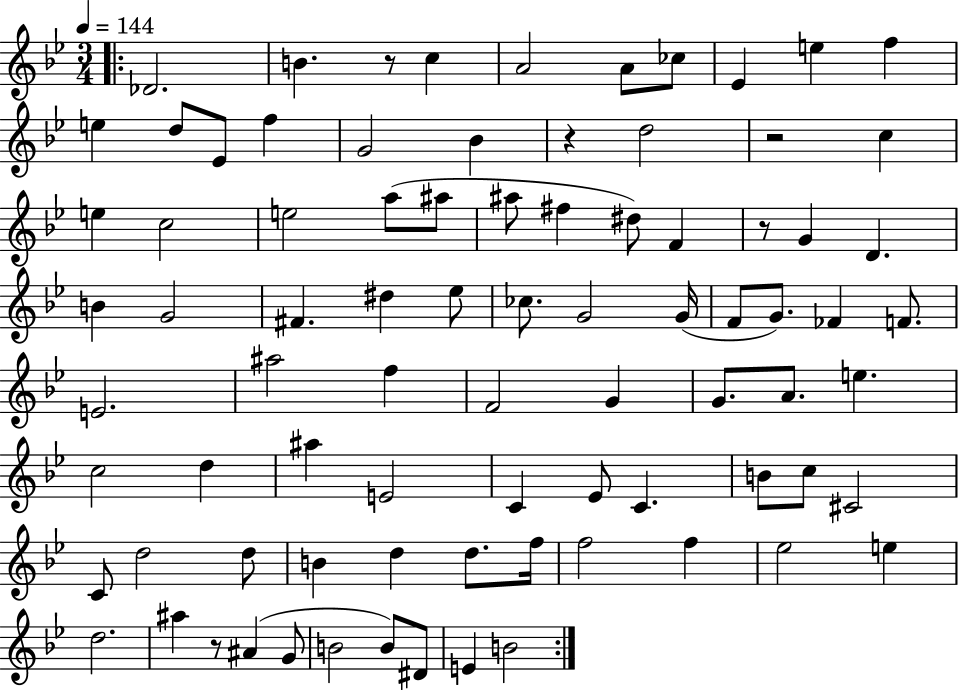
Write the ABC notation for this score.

X:1
T:
M:3/4
L:1/8
Q:1/4=144
K:Bb
|: _D6 | =B3 z c2 | A4 A _c | E2 =e2 f2 |
=e2 d _E f2 | G4 B2 | z2 d4 | z4 c2 |
=e2 c4 | =e4 (a ^a | ^a ^f2 ^d) =F2 | z G2 D3 |
=B2 G4 | ^F3 ^d2 e | _c3/2 G4 (G/2 | F G3/2) _F2 =F3/2 |
=E6 | ^a4 f2 | F4 G2 | G3/2 A3/2 =e3 |
c4 d2 | ^a2 =E4 | C2 E C3 | =B c ^C4 |
C d4 d | =B2 d2 d3/2 f/2 | f4 f2 | e4 =e2 |
d6 | ^a2 z (^A2 G | =B4 =B) ^D | =E2 =B4 :|